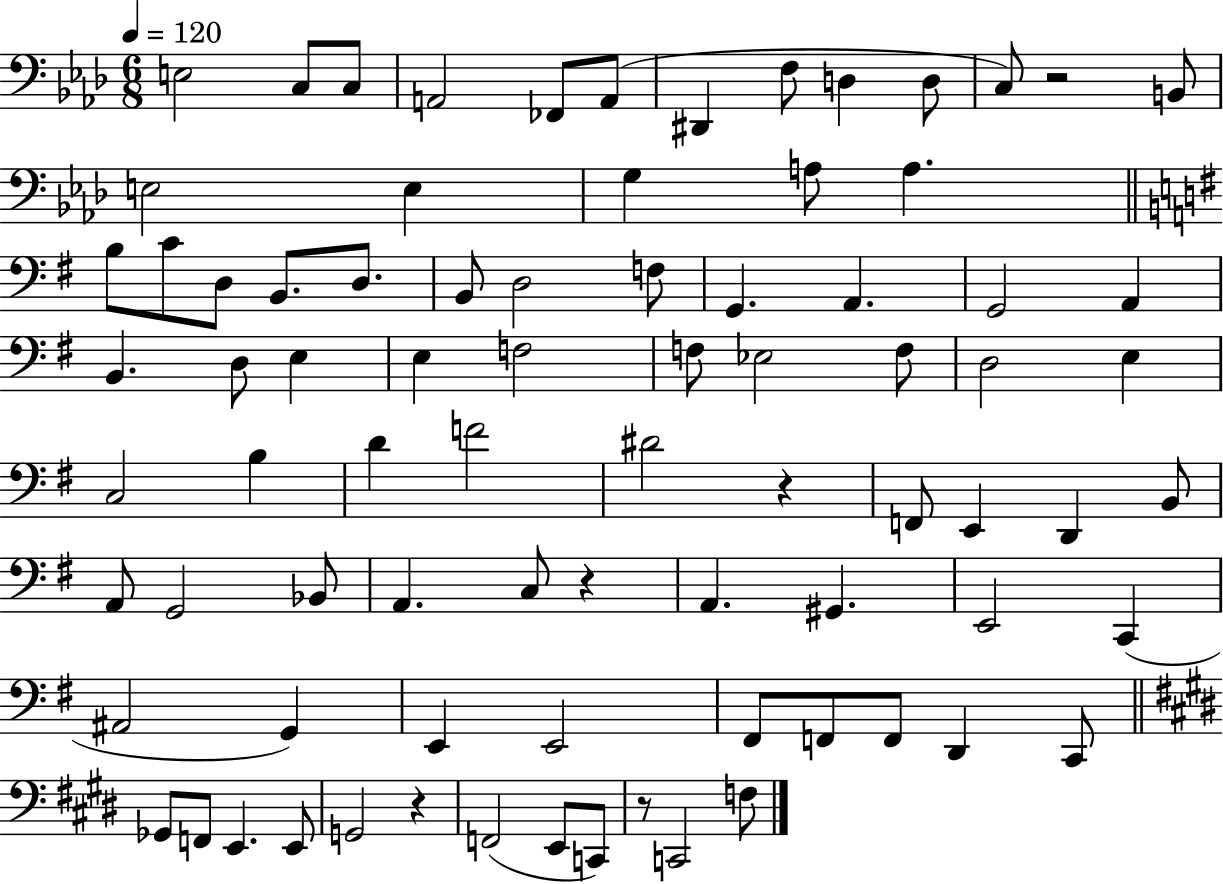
X:1
T:
M:6/8
L:1/8
Q:1/4=120
K:Ab clef=bass
=E,4 C, C, | =A,,4 _F,, (=A,, | ^D,,2 F, =D,2 =D, | C,) z4 =B,, |
=E,4 =E,2 | G,2 =A, =A,3 ||
K:G clef=bass
B, C D, B,,3/2 D,3/2 | B,, D,4 =F, | G,,3 A,,3 | G,,4 A,,2 |
B,,3 D, E,2 | E,2 =F,4 | =F, _E,4 =F, | D,4 E,2 |
C,4 B,2 | D2 =F4 | ^D4 z2 | =F,, E,,2 D,,2 B,, |
A,, G,,4 _B,, | A,,3 C, z2 | A,,3 ^G,,3 | E,,4 (C,,2 |
^A,,4 G,,2) | E,,2 E,,4 | F,, =F,, =F,, D,,2 C,, ||
K:E clef=bass
_G,, =F,, E,,3 E,, | =G,,4 z2 | (=F,,4 E,, =C,,) | z =C,,4 =F, |]